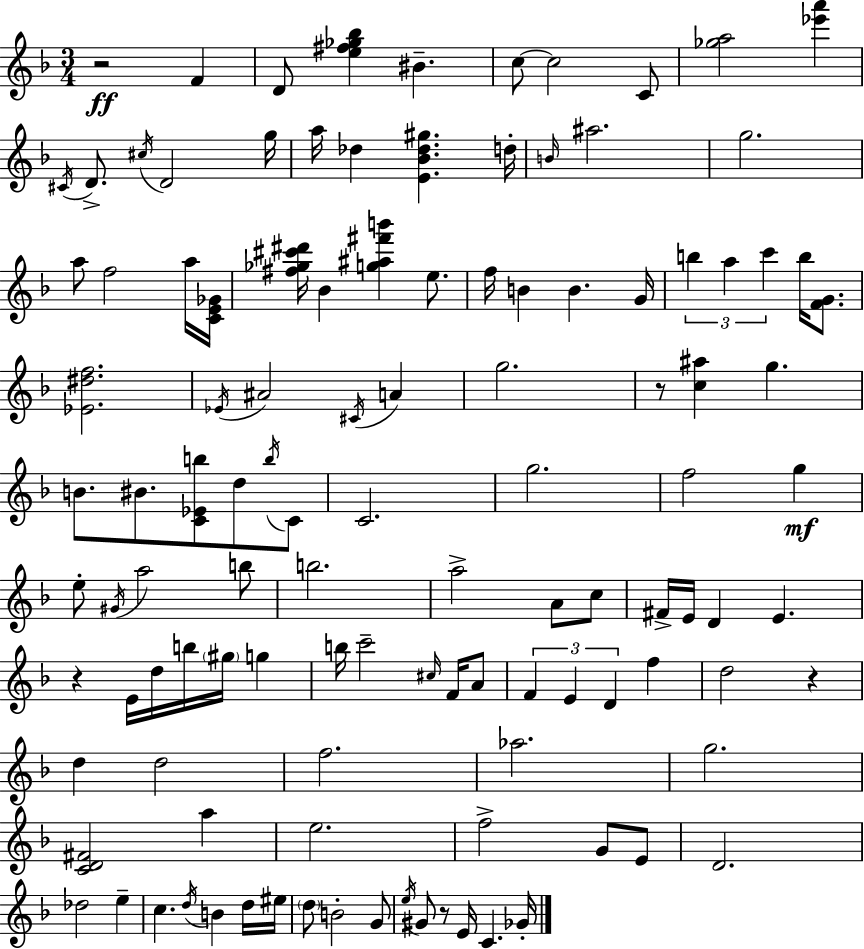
R/h F4/q D4/e [E5,F#5,Gb5,Bb5]/q B#4/q. C5/e C5/h C4/e [Gb5,A5]/h [Eb6,A6]/q {C#4/s} D4/e. {C#5/s} D4/h G5/s A5/s Db5/q [E4,Bb4,Db5,G#5]/q. D5/s {B4/s} A#5/h. G5/h. A5/e F5/h A5/s [C4,E4,Gb4]/s [F#5,Gb5,C#6,D#6]/s Bb4/q [G5,A#5,F#6,B6]/q E5/e. F5/s B4/q B4/q. G4/s 3(B5/q A5/q C6/q) B5/s [F4,G4]/e. [Eb4,D#5,F5]/h. {Eb4/s} A#4/h {C#4/s} A4/q G5/h. R/e [C5,A#5]/q G5/q. B4/e. B#4/e. [C4,Eb4,B5]/e D5/e {B5/s} C4/e C4/h. G5/h. F5/h G5/q E5/e {G#4/s} A5/h B5/e B5/h. A5/h A4/e C5/e F#4/s E4/s D4/q E4/q. R/q E4/s D5/s B5/s G#5/s G5/q B5/s C6/h {C#5/s} F4/s A4/e 3(F4/q E4/q D4/q) F5/q D5/h R/q D5/q D5/h F5/h. Ab5/h. G5/h. [C4,D4,F#4]/h A5/q E5/h. F5/h G4/e E4/e D4/h. Db5/h E5/q C5/q. {D5/s} B4/q D5/s E#5/s D5/e B4/h G4/e {E5/s} G#4/e R/e E4/s C4/q. Gb4/s